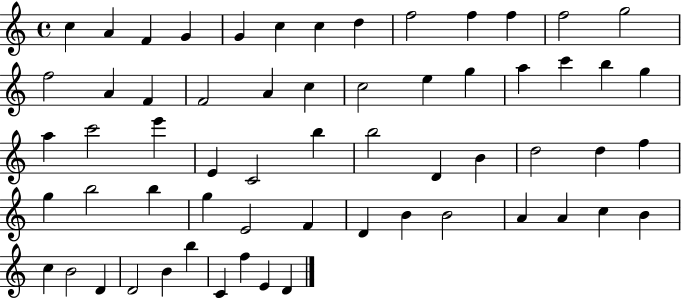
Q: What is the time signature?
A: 4/4